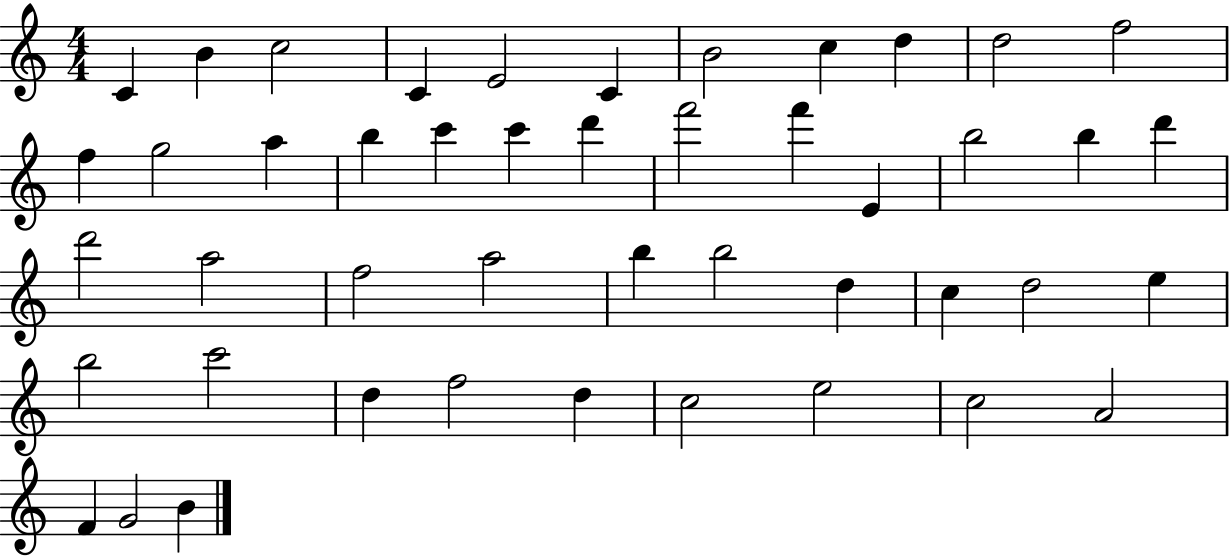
C4/q B4/q C5/h C4/q E4/h C4/q B4/h C5/q D5/q D5/h F5/h F5/q G5/h A5/q B5/q C6/q C6/q D6/q F6/h F6/q E4/q B5/h B5/q D6/q D6/h A5/h F5/h A5/h B5/q B5/h D5/q C5/q D5/h E5/q B5/h C6/h D5/q F5/h D5/q C5/h E5/h C5/h A4/h F4/q G4/h B4/q